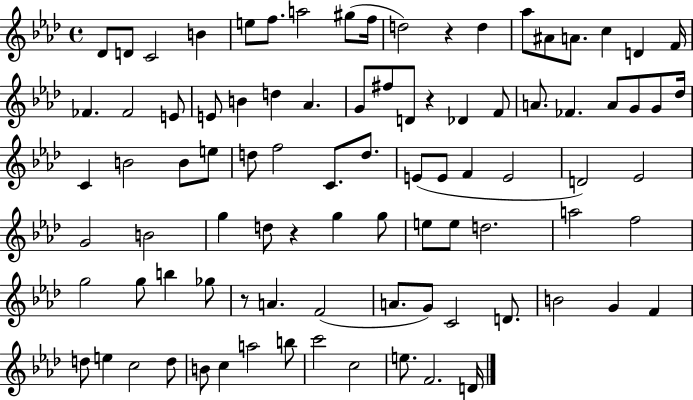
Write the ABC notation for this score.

X:1
T:
M:C
L:1/8
K:Ab
D =D C4 =B2 | =e f3/2 =a4 (^g f/2 | =d4) z2 =d2 | a ^A =A3/2 c2 =D2 F/2 |
_F3 _F4 =E | =E =B2 =d2 A3 | G ^f =D z2 _D2 =F | =A3/2 _F3 =A G G d/2 |
C2 =B4 =B =e | =d f4 C3/2 =d3/2 | (=E =E F2 =E4 | =D4) E4 |
G4 =B4 | g2 =d z2 g2 g | =e =e =d6 | =a4 f4 |
g4 g =b2 _g | z =A3 (F4 | =A3/2 G) C4 =D3/2 | =B4 G2 F2 |
=d =e2 c4 =d | =B c2 =a4 =b | c'4 c4 | =e3/2 F6 =D/2 |]